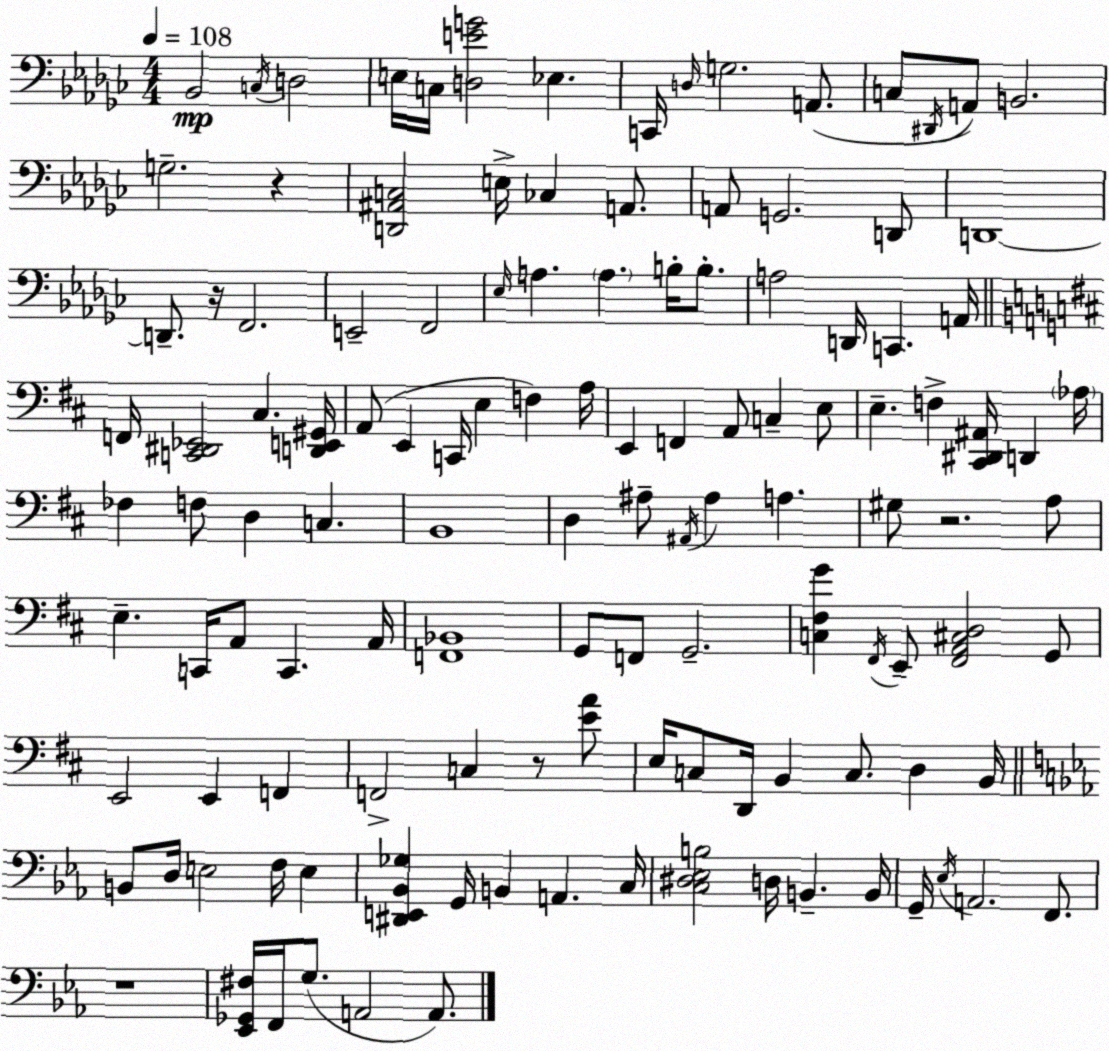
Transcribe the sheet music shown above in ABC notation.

X:1
T:
M:4/4
L:1/8
Q:1/4=108
K:Ebm clef=bass
!mp!B,,4 {/=C,/2} =D,4 | =E,/2 =C,/2 [=D,=E=G]4 _E,3 | =C,,/2 {=D,/2} =G,6 (=A,,3/2 | =C, {/^D,,/2} =A,,) =B,,6 |
!tenuto!=G,6 z2 | [=D,,^A,,=C,]4 !accent!=E,/2 _C,2 =A,,3/2 | =A,, =G,,6 =D,, | =D,,8- |
!tenuto!=D,,3/2 z/2 F,,6 | !tenuto!=E,,4 F,,4 | {E,/2} =A,3 =A,3 .=B,/2 .=B,3/2 | =A,4 =D,,/2 =C,,3 =A,,/2 ||
K:D clef=bass
=F,,/2 [=C,,^D,,_E,,]4 ^C,3 [=D,,=E,,^G,,]/2 | (A,, E,,2 =C,,/2 E,2 =F,2) A,/2 | E,,2 =F,,2 A,, !tenuto!=C,2 E, | !tenuto!E,3 !accent!=F,2 [C,,^D,,^A,,]/2 =D,,2 _A,/2 |
_F,2 =F, D,2 =C,3 | B,,8 | D,2 !tenuto!^A, {/^A,,/2} ^A,2 =A,3 | ^G, z6 A, |
!tenuto!E,3 =C,,/2 A,, =C,,3 A,,/2 | [=F,,_B,,]8 | G,, =F,, !tenuto!G,,6 | [=C,F,G]2 {/F,,/2} !tenuto!E,, [F,,A,,^C,D,]4 G,, |
E,,4 E,,2 =F,,2 | !accent!=F,,4 =C,2 z [EA] | E,/2 =C, D,,/2 B,,2 =C,3/2 D,2 B,,/2 ||
K:Eb clef=bass
=B,, D,/2 =E,4 F,/2 =E,2 | [^D,,=E,,B,,_G,]2 =G,,/2 =B,,2 =A,,3 C,/2 | [C,^D,E,=B,]4 =D,/2 !tenuto!=B,,3 =B,,/2 | !tenuto!G,,/2 {/E,/2} =A,,6 F,,3/2 |
z8 | [E,,_G,,^F,]/2 =F,,/2 (=G,3/2 =A,,4 =A,,3/2) |]